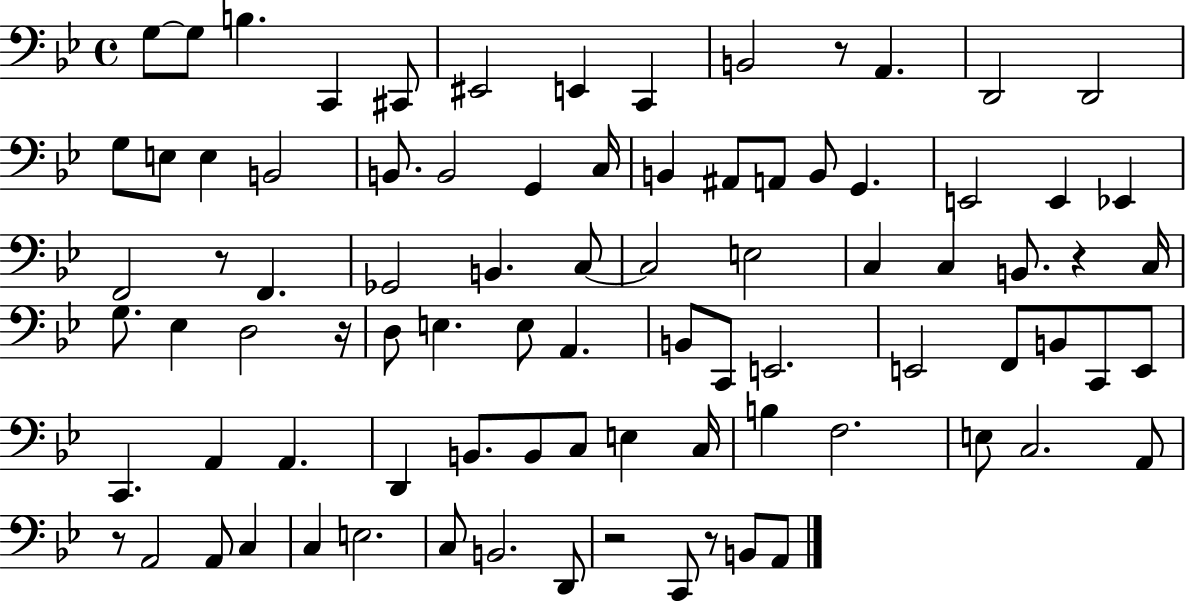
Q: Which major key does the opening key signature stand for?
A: Bb major